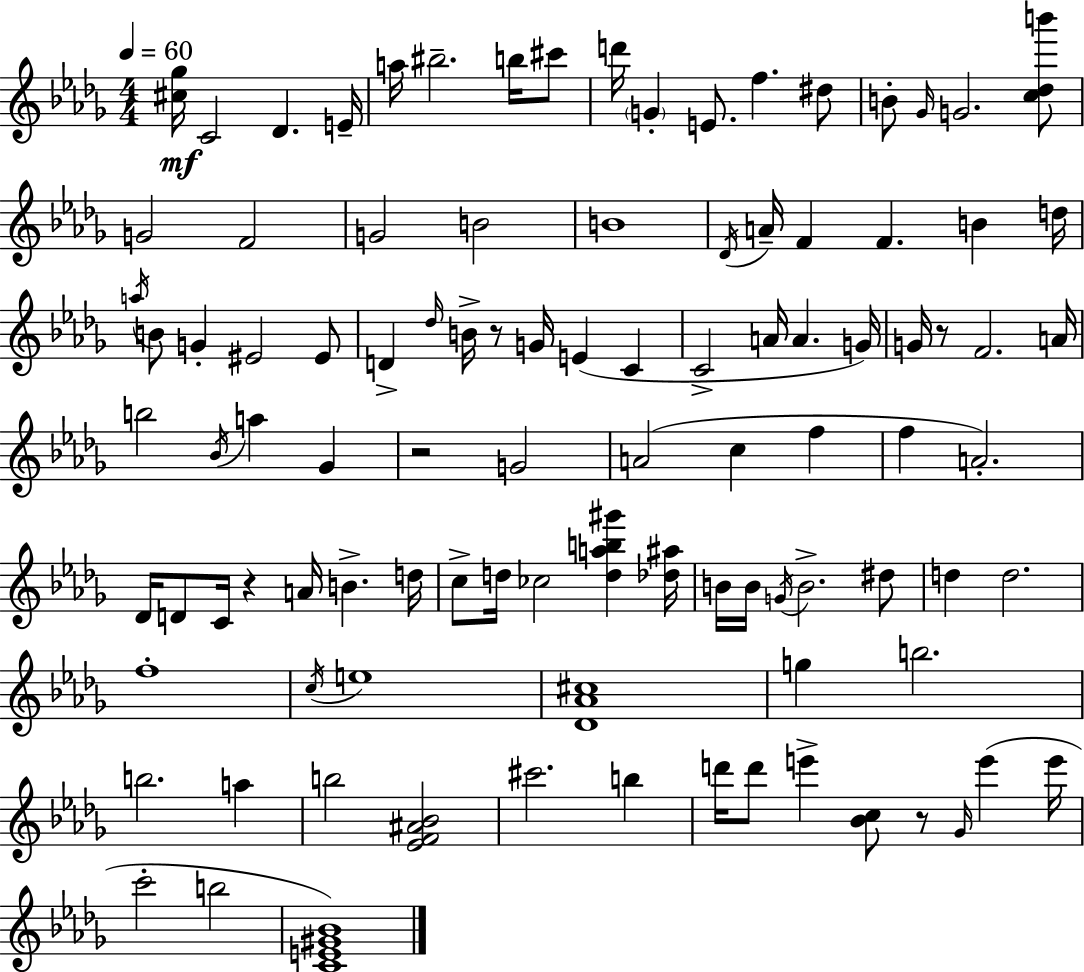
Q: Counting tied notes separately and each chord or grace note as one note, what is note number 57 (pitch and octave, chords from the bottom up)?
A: Db4